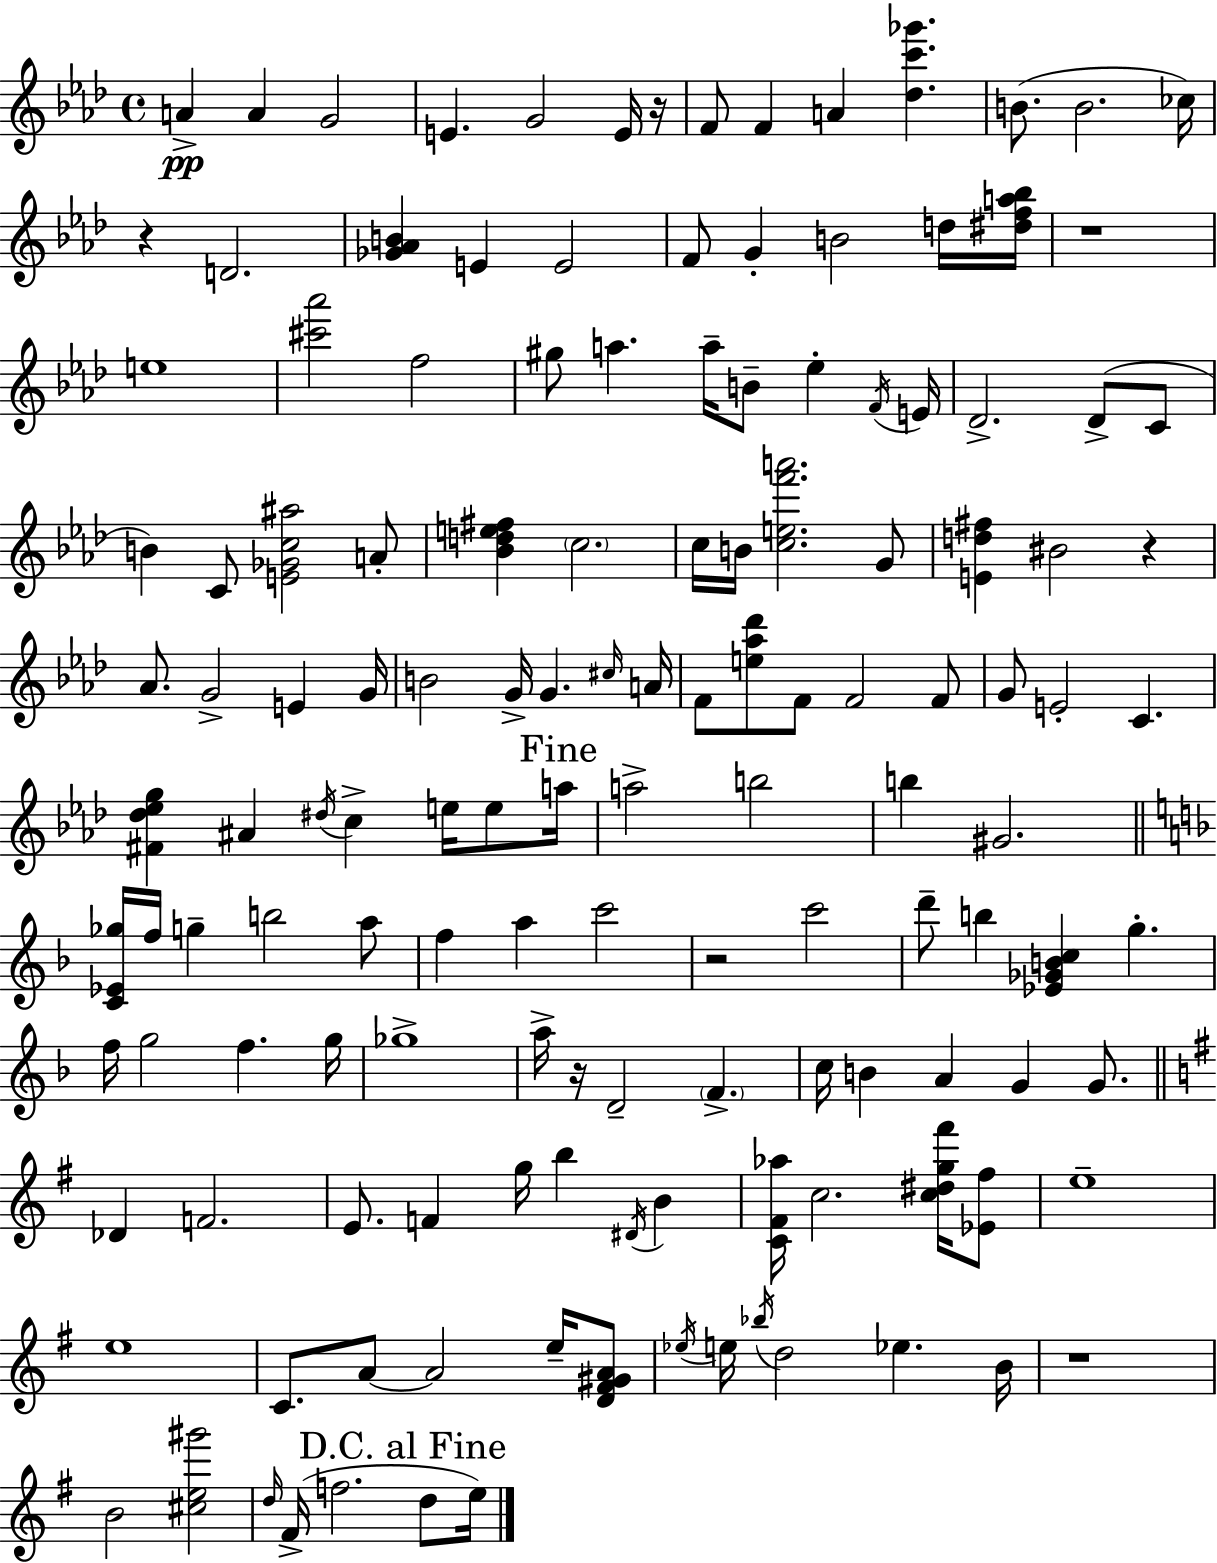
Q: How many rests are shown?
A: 7